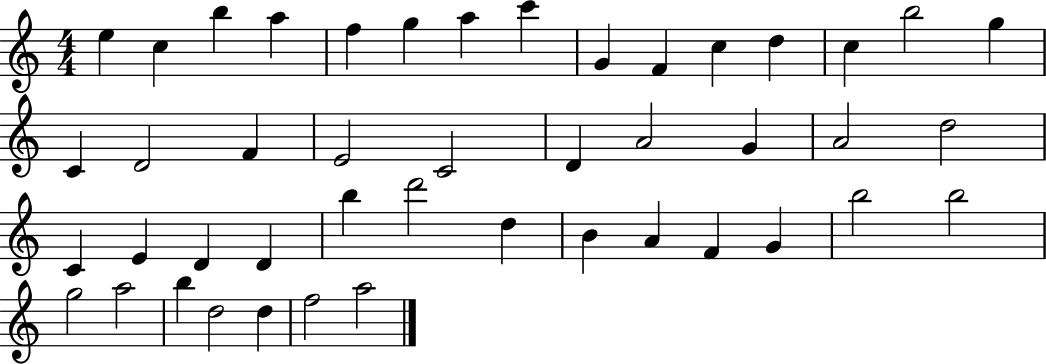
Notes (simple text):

E5/q C5/q B5/q A5/q F5/q G5/q A5/q C6/q G4/q F4/q C5/q D5/q C5/q B5/h G5/q C4/q D4/h F4/q E4/h C4/h D4/q A4/h G4/q A4/h D5/h C4/q E4/q D4/q D4/q B5/q D6/h D5/q B4/q A4/q F4/q G4/q B5/h B5/h G5/h A5/h B5/q D5/h D5/q F5/h A5/h